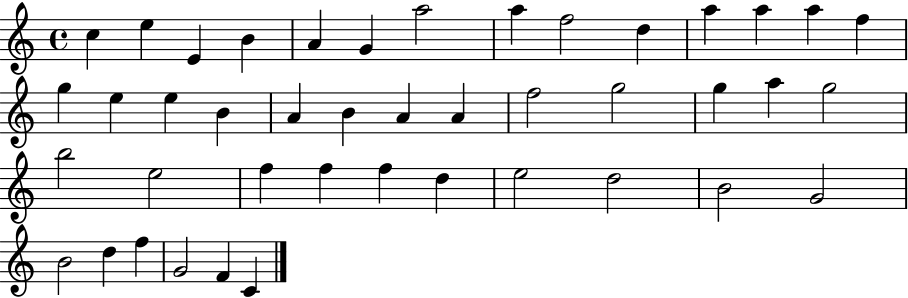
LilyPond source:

{
  \clef treble
  \time 4/4
  \defaultTimeSignature
  \key c \major
  c''4 e''4 e'4 b'4 | a'4 g'4 a''2 | a''4 f''2 d''4 | a''4 a''4 a''4 f''4 | \break g''4 e''4 e''4 b'4 | a'4 b'4 a'4 a'4 | f''2 g''2 | g''4 a''4 g''2 | \break b''2 e''2 | f''4 f''4 f''4 d''4 | e''2 d''2 | b'2 g'2 | \break b'2 d''4 f''4 | g'2 f'4 c'4 | \bar "|."
}